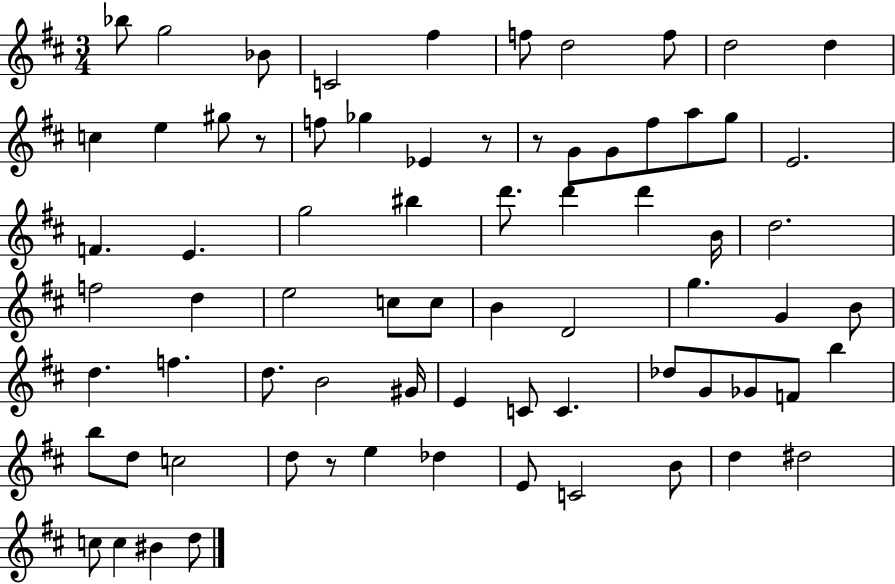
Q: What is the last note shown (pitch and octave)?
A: D5